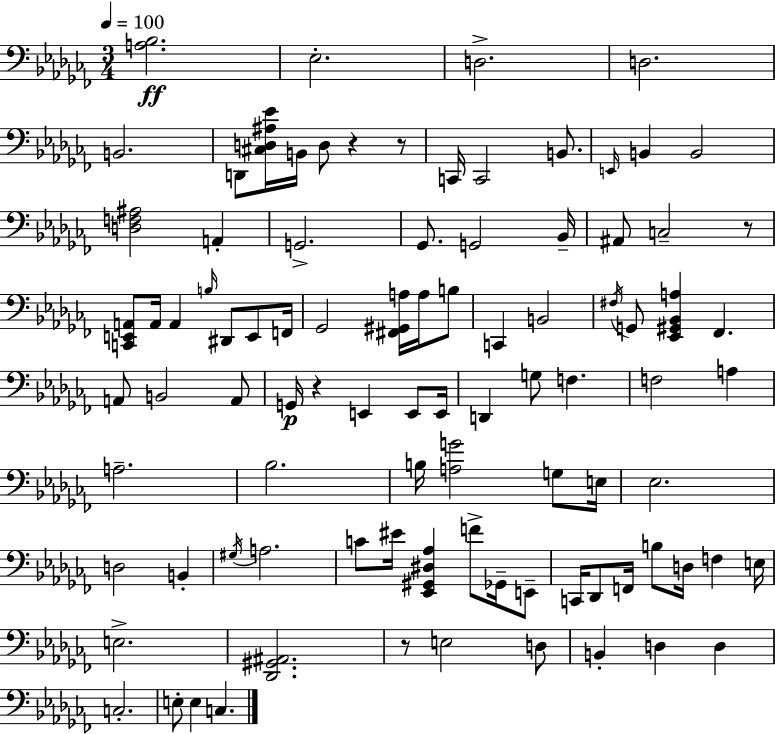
X:1
T:
M:3/4
L:1/8
Q:1/4=100
K:Abm clef=bass
!ff![=A,B,]6 | .E,6 | !accent!=D,6 | =D,6 |
=B,,6 | =D,, [^C,=D,^A,E]/2 =B,,/2 =D, z2 z | =C,,/2 =C,,4 =B,,3/2 | {=E,,/2} =B,,2 =B,,4 |
[=D,=F,^A,]4 .=A,,2 | !accent!=G,,6 | G,,3/2 =G,,4 !tenuto!B,,/2 | ^A,, !tenuto!=C,4 z |
[=C,,=E,,=A,,] =A,,/2 =A,,2 {=B,/2} ^D,, =E,, =F,,/2 | G,,4 [^F,,^G,,=A,]/2 =A,/2 =B, | =C,,2 =B,,4 | {/^F,/2} =G,, [E,,^G,,B,,=A,]2 _F,,3 |
=A,, =B,,4 =A,, | !p!=G,,/2 z2 =E,,2 =E,, =E,,/2 | =D,,2 =G, =F,3 | =F,4 =A,2 |
!tenuto!=A,6 | B,6 | =B,/2 [=A,=G]4 =G, =E,/2 | E,6 |
=D,4 .=B,,2 | {/^G,/2} =A,6 | =C ^E/2 [_E,,^G,,^D,A,]2 !accent!=F !tenuto!_G,,/2 !tenuto!=E,, | =C,,/2 D,, =F,,/2 =B, =D,/2 =F,2 =E,/2 |
!accent!=E,6 | [D,,^G,,^A,,]6 | z =E,4 =D, | .=B,,2 =D,2 =D,2 |
.=C,6 | .=E, =E,2 =C,3 |]